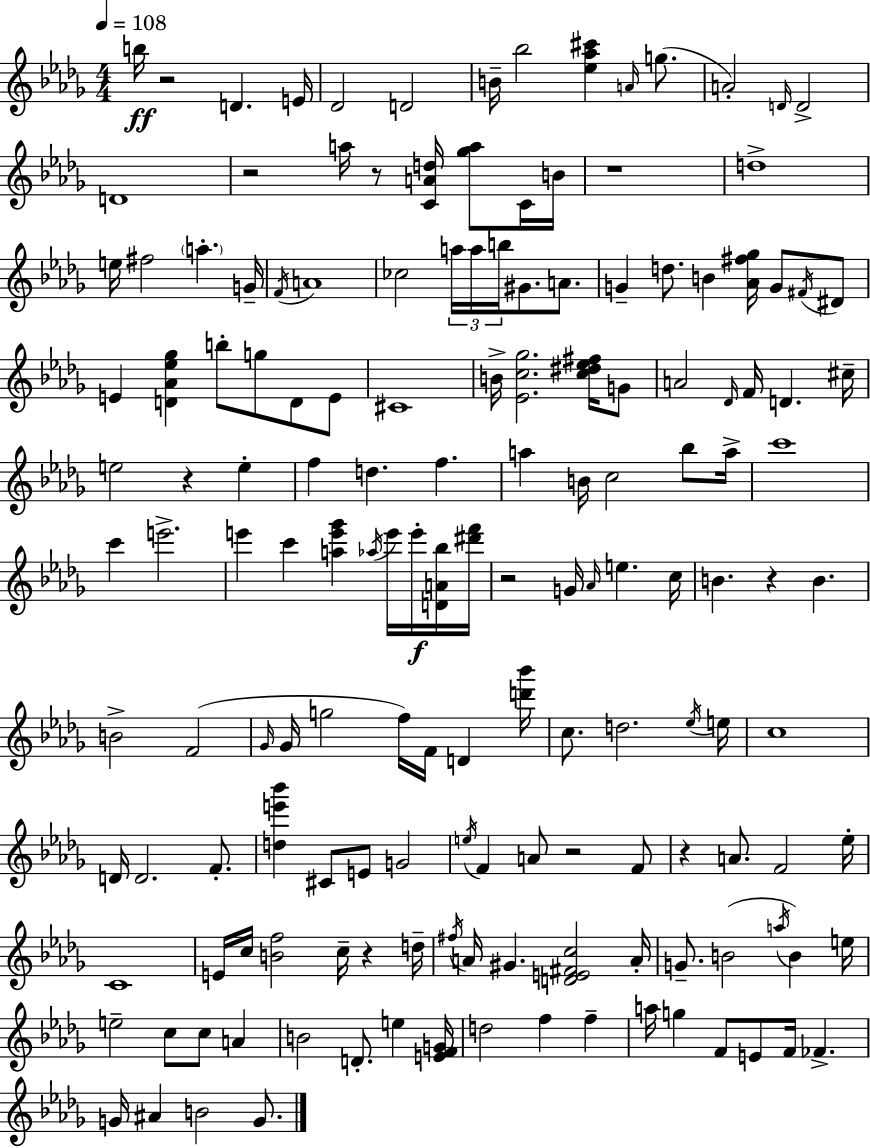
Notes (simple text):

B5/s R/h D4/q. E4/s Db4/h D4/h B4/s Bb5/h [Eb5,Ab5,C#6]/q {A4/s} G5/e. A4/h {D4/s} D4/h D4/w R/h A5/s R/e [C4,A4,D5]/s [Gb5,A5]/e C4/s B4/s R/w D5/w E5/s F#5/h A5/q. G4/s {F4/s} A4/w Cb5/h 3(A5/s A5/s B5/s) G#4/e. A4/e. G4/q D5/e. B4/q [Ab4,F#5,Gb5]/s G4/e {F#4/s} D#4/e E4/q [D4,Ab4,Eb5,Gb5]/q B5/e G5/e D4/e E4/e C#4/w B4/s [Eb4,C5,Gb5]/h. [C5,D#5,Eb5,F#5]/s G4/e A4/h {Db4/s} F4/s D4/q. C#5/s E5/h R/q E5/q F5/q D5/q. F5/q. A5/q B4/s C5/h Bb5/e A5/s C6/w C6/q E6/h. E6/q C6/q [A5,E6,Gb6]/q {Ab5/s} E6/s E6/s [D4,A4,Bb5]/s [D#6,F6]/s R/h G4/s {Ab4/s} E5/q. C5/s B4/q. R/q B4/q. B4/h F4/h {Gb4/s} Gb4/s G5/h F5/s F4/s D4/q [D6,Bb6]/s C5/e. D5/h. {Eb5/s} E5/s C5/w D4/s D4/h. F4/e. [D5,E6,Bb6]/q C#4/e E4/e G4/h {E5/s} F4/q A4/e R/h F4/e R/q A4/e. F4/h Eb5/s C4/w E4/s C5/s [B4,F5]/h C5/s R/q D5/s {F#5/s} A4/s G#4/q. [D4,E4,F#4,C5]/h A4/s G4/e. B4/h {A5/s} B4/q E5/s E5/h C5/e C5/e A4/q B4/h D4/e. E5/q [E4,F4,G4]/s D5/h F5/q F5/q A5/s G5/q F4/e E4/e F4/s Fb4/q. G4/s A#4/q B4/h G4/e.